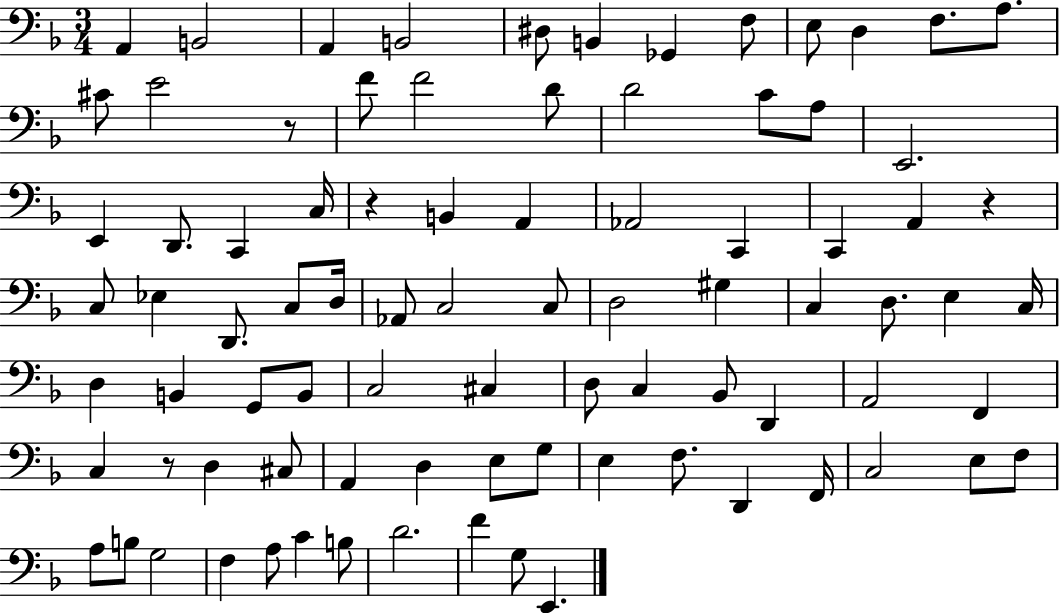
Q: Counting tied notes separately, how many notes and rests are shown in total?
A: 86